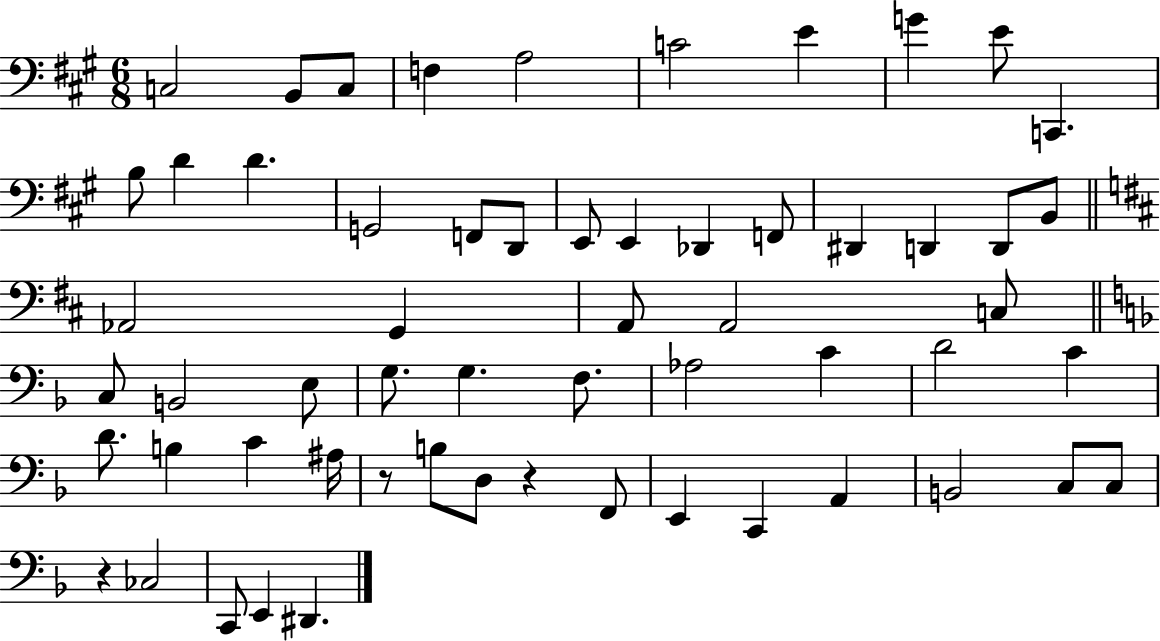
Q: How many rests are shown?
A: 3